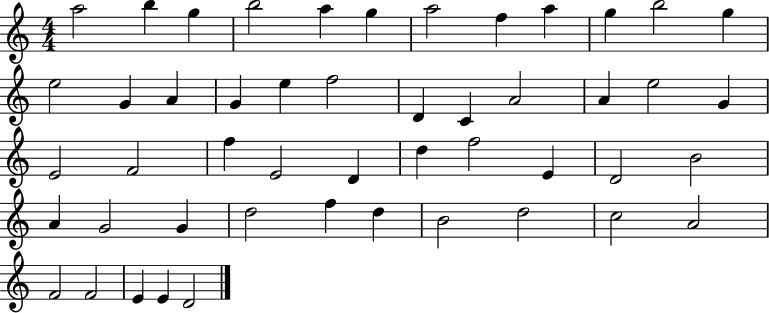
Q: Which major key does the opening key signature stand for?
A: C major